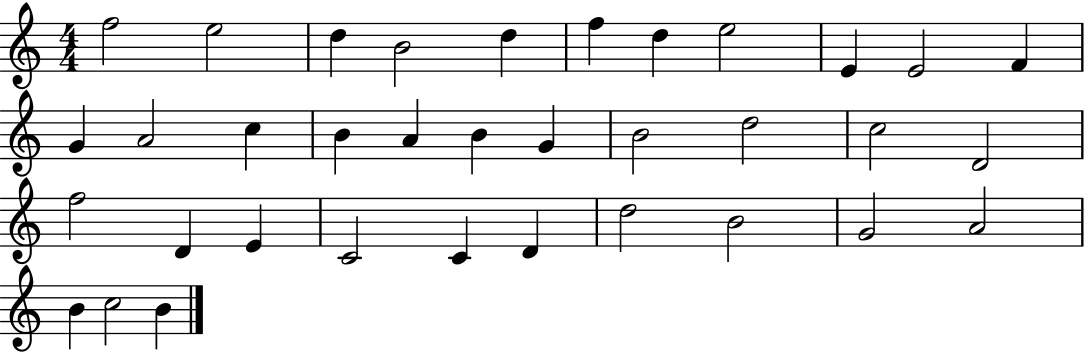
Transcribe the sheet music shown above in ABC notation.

X:1
T:
M:4/4
L:1/8
K:C
f4 e4 | d2 B4 d2 | f2 d2 e4 | E2 E4 F2 |
G2 A4 c2 | B2 A2 B2 G2 | B4 d4 | c4 D4 |
f4 D2 E2 | C4 C2 D2 | d4 B4 | G4 A4 |
B2 c4 B2 |]